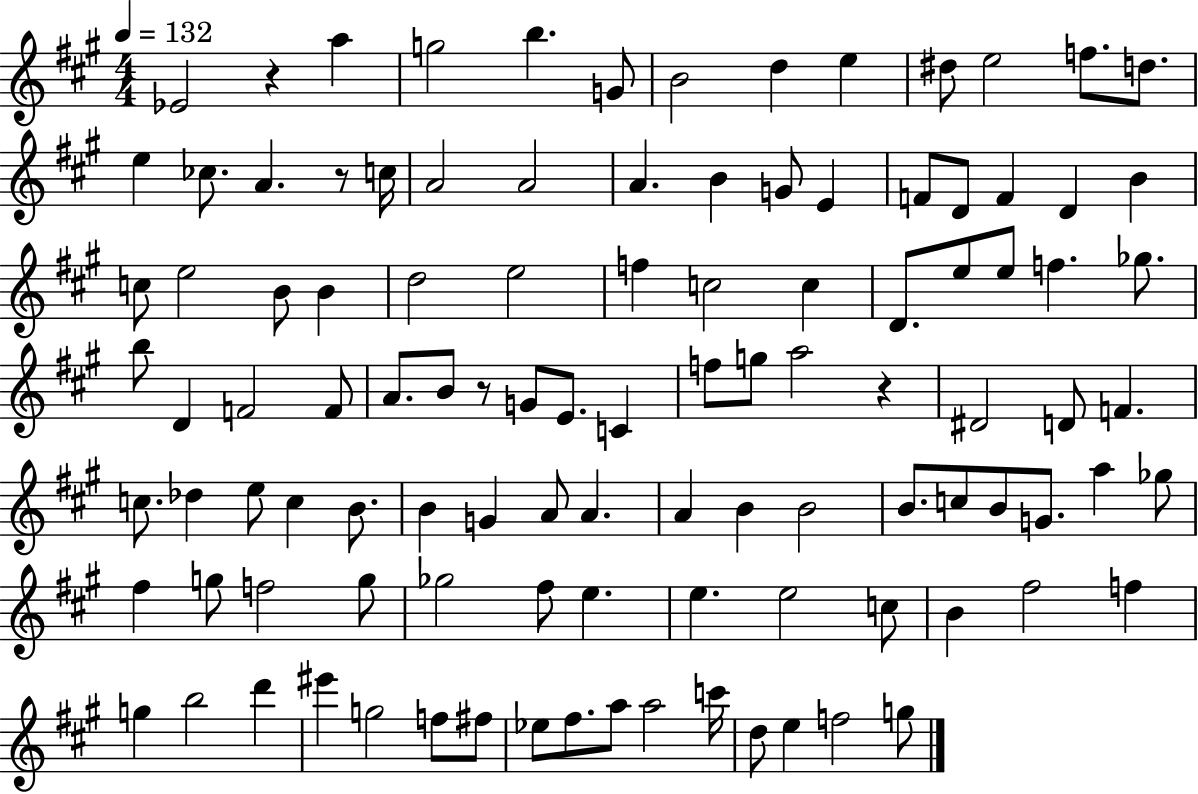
{
  \clef treble
  \numericTimeSignature
  \time 4/4
  \key a \major
  \tempo 4 = 132
  ees'2 r4 a''4 | g''2 b''4. g'8 | b'2 d''4 e''4 | dis''8 e''2 f''8. d''8. | \break e''4 ces''8. a'4. r8 c''16 | a'2 a'2 | a'4. b'4 g'8 e'4 | f'8 d'8 f'4 d'4 b'4 | \break c''8 e''2 b'8 b'4 | d''2 e''2 | f''4 c''2 c''4 | d'8. e''8 e''8 f''4. ges''8. | \break b''8 d'4 f'2 f'8 | a'8. b'8 r8 g'8 e'8. c'4 | f''8 g''8 a''2 r4 | dis'2 d'8 f'4. | \break c''8. des''4 e''8 c''4 b'8. | b'4 g'4 a'8 a'4. | a'4 b'4 b'2 | b'8. c''8 b'8 g'8. a''4 ges''8 | \break fis''4 g''8 f''2 g''8 | ges''2 fis''8 e''4. | e''4. e''2 c''8 | b'4 fis''2 f''4 | \break g''4 b''2 d'''4 | eis'''4 g''2 f''8 fis''8 | ees''8 fis''8. a''8 a''2 c'''16 | d''8 e''4 f''2 g''8 | \break \bar "|."
}